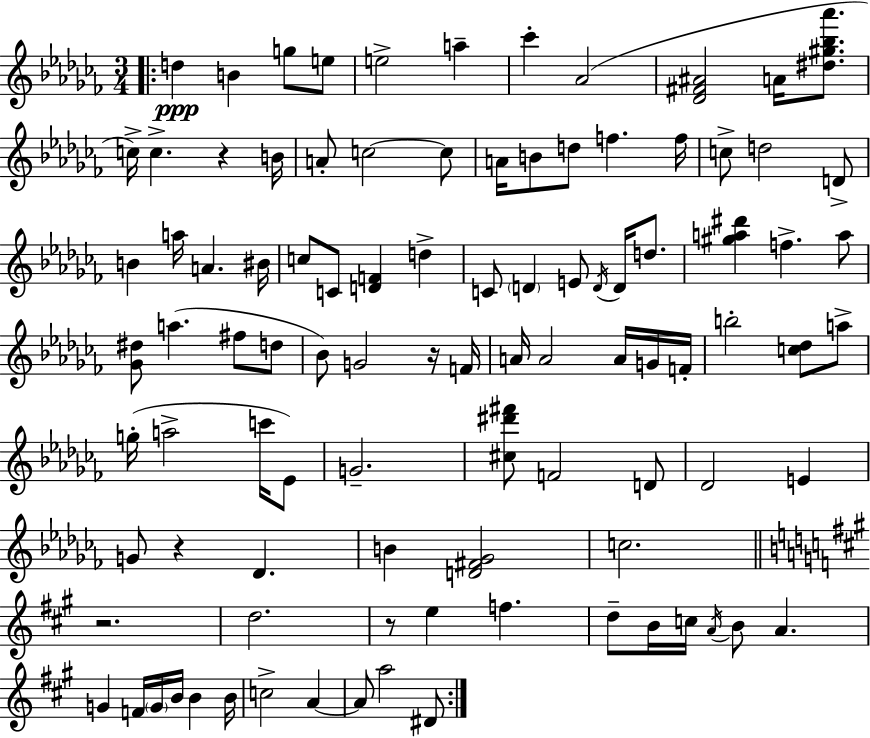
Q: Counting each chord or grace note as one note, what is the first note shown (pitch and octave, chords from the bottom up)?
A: D5